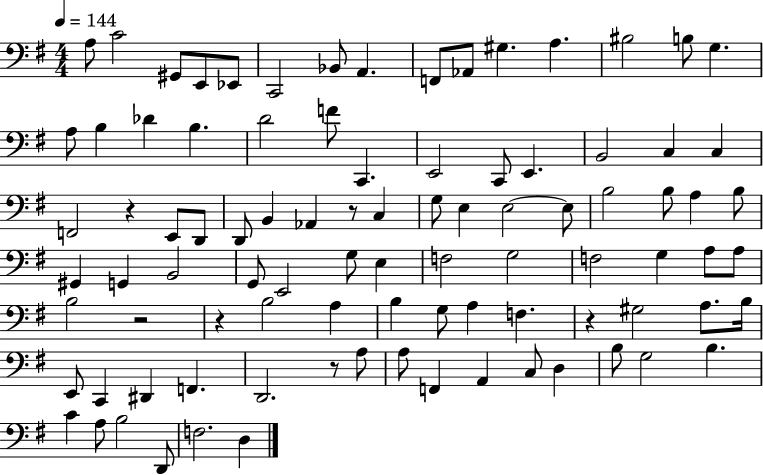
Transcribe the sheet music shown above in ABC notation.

X:1
T:
M:4/4
L:1/8
Q:1/4=144
K:G clef=bass
A, C4 ^G,, E,, _E,, | C,,4 _B,, A,,3 | =F,, _A,, ^G,3 =A,3 | ^B,4 =B, G,3 |
A, B,2 _D2 B,3 | D4 =F C,,3 | E,,4 C,, E,,3 | B,,4 C,2 C,2 |
=F,,4 z2 E,, D,, | D,, B,,2 _A,,2 z C,2 | G, E,2 E,4- E, | B,4 B, A,2 B, |
^G,,2 =G,,2 B,,4 | G,, E,,4 G, E,2 | =F,4 G,4 | =F,4 G,2 A, A, |
B,4 z4 | z2 B,4 A,2 | B,2 G, A,2 =F,3 | z2 ^G,4 A,3/2 B,/2 |
E,, C,,2 ^D,,2 =F,,3 | D,,6 z A, | A, =F,,2 A,,2 C, D,2 | B, G,4 B,3 |
C2 A, B,4 D,, | =F,6 D,2 |]